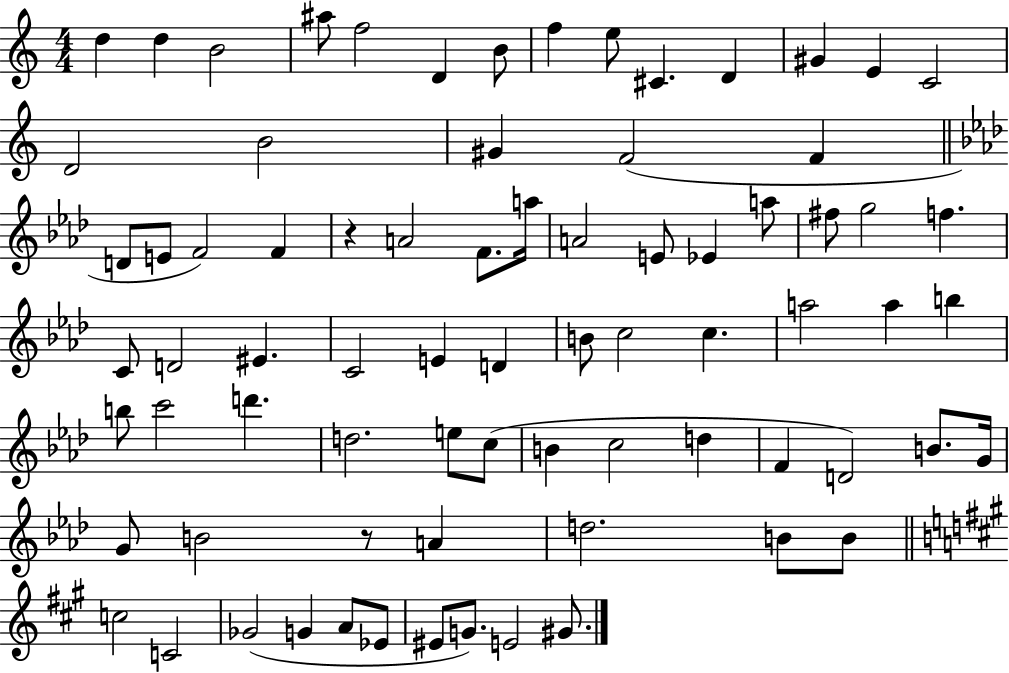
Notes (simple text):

D5/q D5/q B4/h A#5/e F5/h D4/q B4/e F5/q E5/e C#4/q. D4/q G#4/q E4/q C4/h D4/h B4/h G#4/q F4/h F4/q D4/e E4/e F4/h F4/q R/q A4/h F4/e. A5/s A4/h E4/e Eb4/q A5/e F#5/e G5/h F5/q. C4/e D4/h E#4/q. C4/h E4/q D4/q B4/e C5/h C5/q. A5/h A5/q B5/q B5/e C6/h D6/q. D5/h. E5/e C5/e B4/q C5/h D5/q F4/q D4/h B4/e. G4/s G4/e B4/h R/e A4/q D5/h. B4/e B4/e C5/h C4/h Gb4/h G4/q A4/e Eb4/e E#4/e G4/e. E4/h G#4/e.